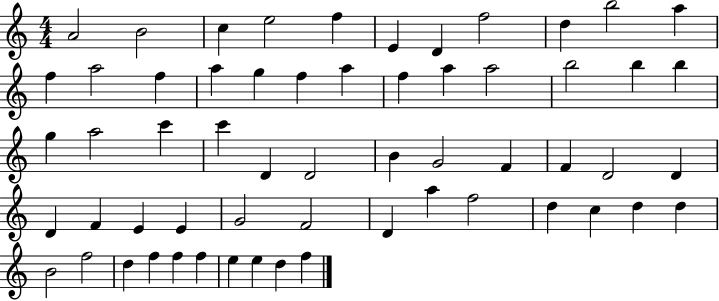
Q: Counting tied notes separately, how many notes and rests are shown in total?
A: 59